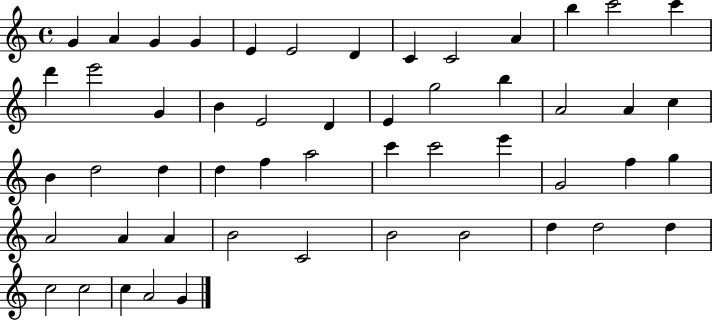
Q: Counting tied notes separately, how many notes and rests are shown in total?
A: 52